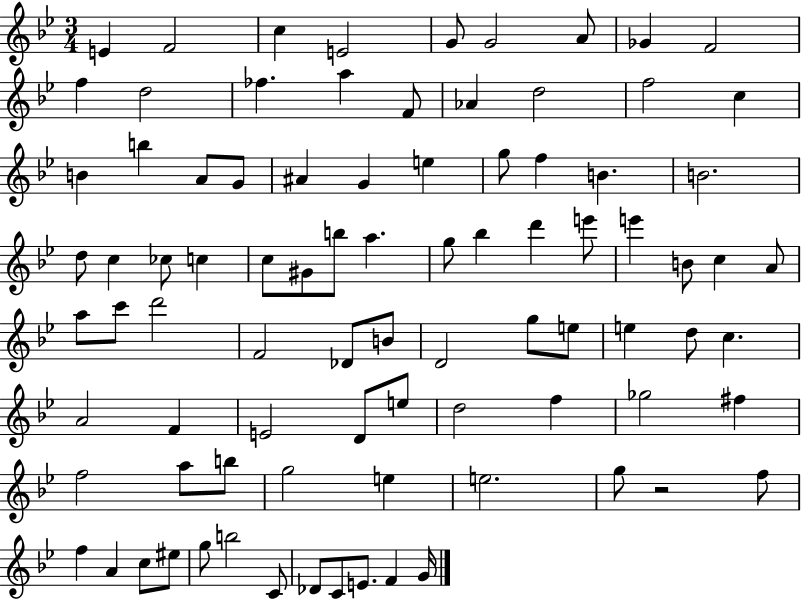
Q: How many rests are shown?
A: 1